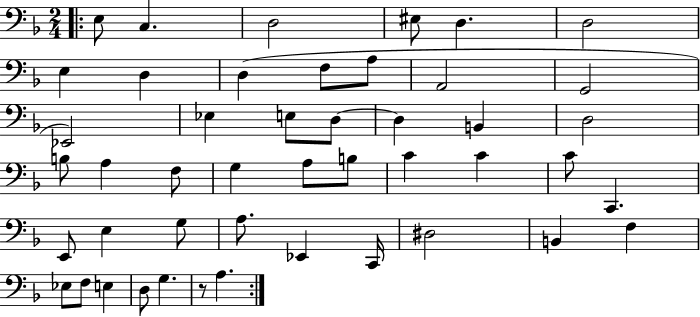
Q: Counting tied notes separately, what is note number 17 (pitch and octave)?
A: D3